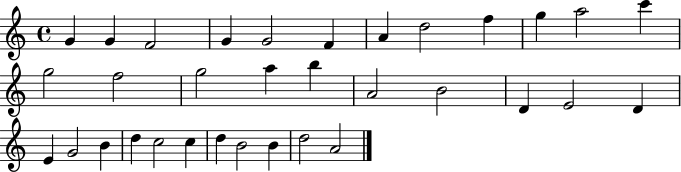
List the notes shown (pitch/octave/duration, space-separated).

G4/q G4/q F4/h G4/q G4/h F4/q A4/q D5/h F5/q G5/q A5/h C6/q G5/h F5/h G5/h A5/q B5/q A4/h B4/h D4/q E4/h D4/q E4/q G4/h B4/q D5/q C5/h C5/q D5/q B4/h B4/q D5/h A4/h